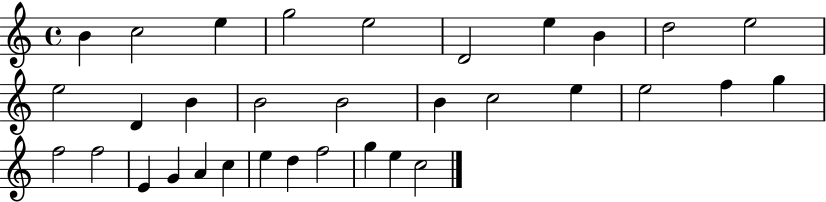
B4/q C5/h E5/q G5/h E5/h D4/h E5/q B4/q D5/h E5/h E5/h D4/q B4/q B4/h B4/h B4/q C5/h E5/q E5/h F5/q G5/q F5/h F5/h E4/q G4/q A4/q C5/q E5/q D5/q F5/h G5/q E5/q C5/h